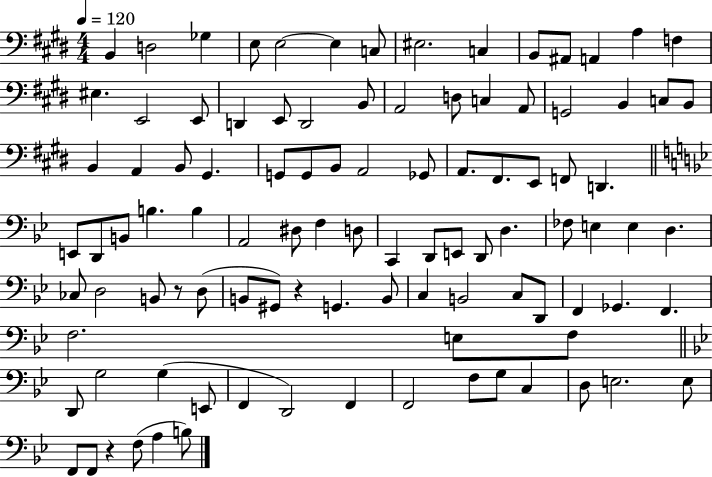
B2/q D3/h Gb3/q E3/e E3/h E3/q C3/e E#3/h. C3/q B2/e A#2/e A2/q A3/q F3/q E#3/q. E2/h E2/e D2/q E2/e D2/h B2/e A2/h D3/e C3/q A2/e G2/h B2/q C3/e B2/e B2/q A2/q B2/e G#2/q. G2/e G2/e B2/e A2/h Gb2/e A2/e. F#2/e. E2/e F2/e D2/q. E2/e D2/e B2/e B3/q. B3/q A2/h D#3/e F3/q D3/e C2/q D2/e E2/e D2/e D3/q. Fb3/e E3/q E3/q D3/q. Cb3/e D3/h B2/e R/e D3/e B2/e G#2/e R/q G2/q. B2/e C3/q B2/h C3/e D2/e F2/q Gb2/q. F2/q. F3/h. E3/e F3/e D2/e G3/h G3/q E2/e F2/q D2/h F2/q F2/h F3/e G3/e C3/q D3/e E3/h. E3/e F2/e F2/e R/q F3/e A3/q B3/e